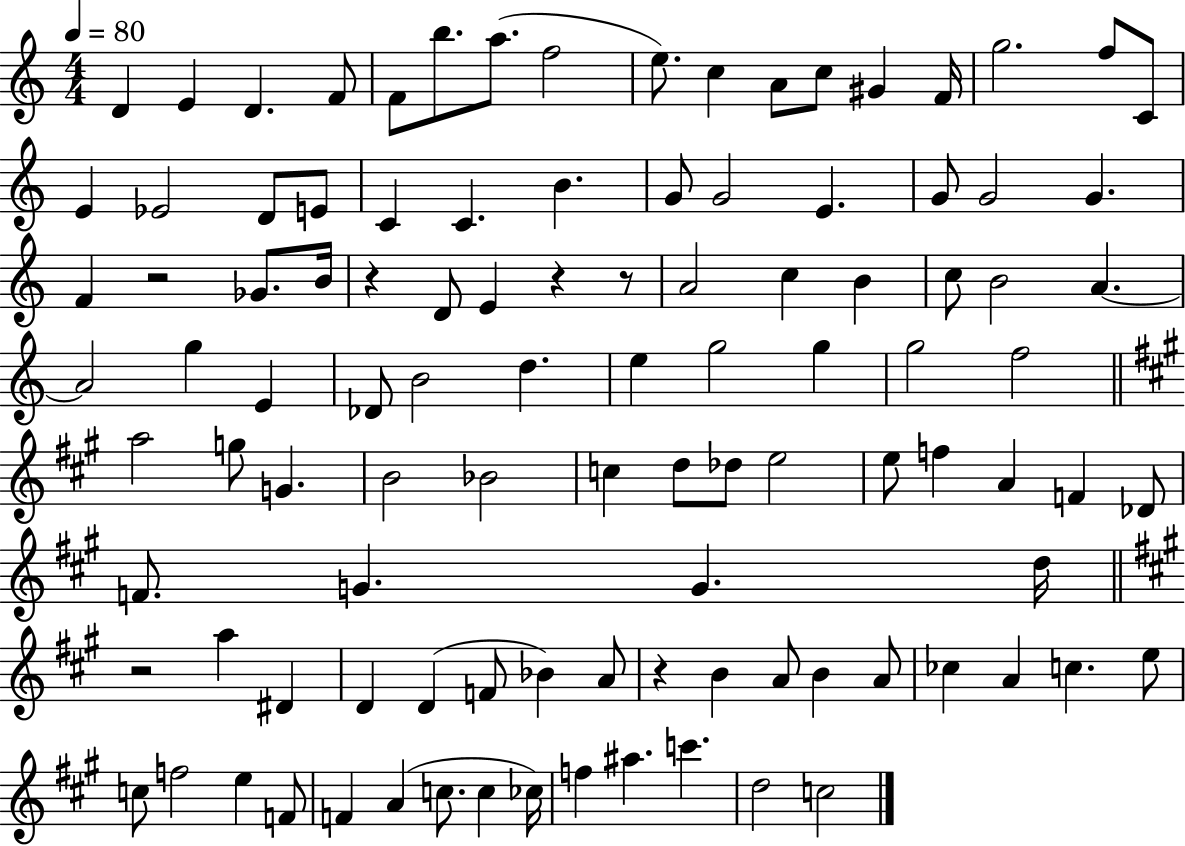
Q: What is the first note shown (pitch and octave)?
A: D4